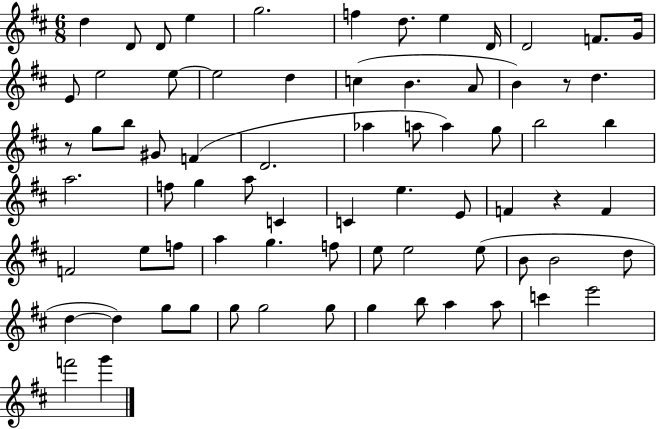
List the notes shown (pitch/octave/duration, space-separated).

D5/q D4/e D4/e E5/q G5/h. F5/q D5/e. E5/q D4/s D4/h F4/e. G4/s E4/e E5/h E5/e E5/h D5/q C5/q B4/q. A4/e B4/q R/e D5/q. R/e G5/e B5/e G#4/e F4/q D4/h. Ab5/q A5/e A5/q G5/e B5/h B5/q A5/h. F5/e G5/q A5/e C4/q C4/q E5/q. E4/e F4/q R/q F4/q F4/h E5/e F5/e A5/q G5/q. F5/e E5/e E5/h E5/e B4/e B4/h D5/e D5/q D5/q G5/e G5/e G5/e G5/h G5/e G5/q B5/e A5/q A5/e C6/q E6/h F6/h G6/q